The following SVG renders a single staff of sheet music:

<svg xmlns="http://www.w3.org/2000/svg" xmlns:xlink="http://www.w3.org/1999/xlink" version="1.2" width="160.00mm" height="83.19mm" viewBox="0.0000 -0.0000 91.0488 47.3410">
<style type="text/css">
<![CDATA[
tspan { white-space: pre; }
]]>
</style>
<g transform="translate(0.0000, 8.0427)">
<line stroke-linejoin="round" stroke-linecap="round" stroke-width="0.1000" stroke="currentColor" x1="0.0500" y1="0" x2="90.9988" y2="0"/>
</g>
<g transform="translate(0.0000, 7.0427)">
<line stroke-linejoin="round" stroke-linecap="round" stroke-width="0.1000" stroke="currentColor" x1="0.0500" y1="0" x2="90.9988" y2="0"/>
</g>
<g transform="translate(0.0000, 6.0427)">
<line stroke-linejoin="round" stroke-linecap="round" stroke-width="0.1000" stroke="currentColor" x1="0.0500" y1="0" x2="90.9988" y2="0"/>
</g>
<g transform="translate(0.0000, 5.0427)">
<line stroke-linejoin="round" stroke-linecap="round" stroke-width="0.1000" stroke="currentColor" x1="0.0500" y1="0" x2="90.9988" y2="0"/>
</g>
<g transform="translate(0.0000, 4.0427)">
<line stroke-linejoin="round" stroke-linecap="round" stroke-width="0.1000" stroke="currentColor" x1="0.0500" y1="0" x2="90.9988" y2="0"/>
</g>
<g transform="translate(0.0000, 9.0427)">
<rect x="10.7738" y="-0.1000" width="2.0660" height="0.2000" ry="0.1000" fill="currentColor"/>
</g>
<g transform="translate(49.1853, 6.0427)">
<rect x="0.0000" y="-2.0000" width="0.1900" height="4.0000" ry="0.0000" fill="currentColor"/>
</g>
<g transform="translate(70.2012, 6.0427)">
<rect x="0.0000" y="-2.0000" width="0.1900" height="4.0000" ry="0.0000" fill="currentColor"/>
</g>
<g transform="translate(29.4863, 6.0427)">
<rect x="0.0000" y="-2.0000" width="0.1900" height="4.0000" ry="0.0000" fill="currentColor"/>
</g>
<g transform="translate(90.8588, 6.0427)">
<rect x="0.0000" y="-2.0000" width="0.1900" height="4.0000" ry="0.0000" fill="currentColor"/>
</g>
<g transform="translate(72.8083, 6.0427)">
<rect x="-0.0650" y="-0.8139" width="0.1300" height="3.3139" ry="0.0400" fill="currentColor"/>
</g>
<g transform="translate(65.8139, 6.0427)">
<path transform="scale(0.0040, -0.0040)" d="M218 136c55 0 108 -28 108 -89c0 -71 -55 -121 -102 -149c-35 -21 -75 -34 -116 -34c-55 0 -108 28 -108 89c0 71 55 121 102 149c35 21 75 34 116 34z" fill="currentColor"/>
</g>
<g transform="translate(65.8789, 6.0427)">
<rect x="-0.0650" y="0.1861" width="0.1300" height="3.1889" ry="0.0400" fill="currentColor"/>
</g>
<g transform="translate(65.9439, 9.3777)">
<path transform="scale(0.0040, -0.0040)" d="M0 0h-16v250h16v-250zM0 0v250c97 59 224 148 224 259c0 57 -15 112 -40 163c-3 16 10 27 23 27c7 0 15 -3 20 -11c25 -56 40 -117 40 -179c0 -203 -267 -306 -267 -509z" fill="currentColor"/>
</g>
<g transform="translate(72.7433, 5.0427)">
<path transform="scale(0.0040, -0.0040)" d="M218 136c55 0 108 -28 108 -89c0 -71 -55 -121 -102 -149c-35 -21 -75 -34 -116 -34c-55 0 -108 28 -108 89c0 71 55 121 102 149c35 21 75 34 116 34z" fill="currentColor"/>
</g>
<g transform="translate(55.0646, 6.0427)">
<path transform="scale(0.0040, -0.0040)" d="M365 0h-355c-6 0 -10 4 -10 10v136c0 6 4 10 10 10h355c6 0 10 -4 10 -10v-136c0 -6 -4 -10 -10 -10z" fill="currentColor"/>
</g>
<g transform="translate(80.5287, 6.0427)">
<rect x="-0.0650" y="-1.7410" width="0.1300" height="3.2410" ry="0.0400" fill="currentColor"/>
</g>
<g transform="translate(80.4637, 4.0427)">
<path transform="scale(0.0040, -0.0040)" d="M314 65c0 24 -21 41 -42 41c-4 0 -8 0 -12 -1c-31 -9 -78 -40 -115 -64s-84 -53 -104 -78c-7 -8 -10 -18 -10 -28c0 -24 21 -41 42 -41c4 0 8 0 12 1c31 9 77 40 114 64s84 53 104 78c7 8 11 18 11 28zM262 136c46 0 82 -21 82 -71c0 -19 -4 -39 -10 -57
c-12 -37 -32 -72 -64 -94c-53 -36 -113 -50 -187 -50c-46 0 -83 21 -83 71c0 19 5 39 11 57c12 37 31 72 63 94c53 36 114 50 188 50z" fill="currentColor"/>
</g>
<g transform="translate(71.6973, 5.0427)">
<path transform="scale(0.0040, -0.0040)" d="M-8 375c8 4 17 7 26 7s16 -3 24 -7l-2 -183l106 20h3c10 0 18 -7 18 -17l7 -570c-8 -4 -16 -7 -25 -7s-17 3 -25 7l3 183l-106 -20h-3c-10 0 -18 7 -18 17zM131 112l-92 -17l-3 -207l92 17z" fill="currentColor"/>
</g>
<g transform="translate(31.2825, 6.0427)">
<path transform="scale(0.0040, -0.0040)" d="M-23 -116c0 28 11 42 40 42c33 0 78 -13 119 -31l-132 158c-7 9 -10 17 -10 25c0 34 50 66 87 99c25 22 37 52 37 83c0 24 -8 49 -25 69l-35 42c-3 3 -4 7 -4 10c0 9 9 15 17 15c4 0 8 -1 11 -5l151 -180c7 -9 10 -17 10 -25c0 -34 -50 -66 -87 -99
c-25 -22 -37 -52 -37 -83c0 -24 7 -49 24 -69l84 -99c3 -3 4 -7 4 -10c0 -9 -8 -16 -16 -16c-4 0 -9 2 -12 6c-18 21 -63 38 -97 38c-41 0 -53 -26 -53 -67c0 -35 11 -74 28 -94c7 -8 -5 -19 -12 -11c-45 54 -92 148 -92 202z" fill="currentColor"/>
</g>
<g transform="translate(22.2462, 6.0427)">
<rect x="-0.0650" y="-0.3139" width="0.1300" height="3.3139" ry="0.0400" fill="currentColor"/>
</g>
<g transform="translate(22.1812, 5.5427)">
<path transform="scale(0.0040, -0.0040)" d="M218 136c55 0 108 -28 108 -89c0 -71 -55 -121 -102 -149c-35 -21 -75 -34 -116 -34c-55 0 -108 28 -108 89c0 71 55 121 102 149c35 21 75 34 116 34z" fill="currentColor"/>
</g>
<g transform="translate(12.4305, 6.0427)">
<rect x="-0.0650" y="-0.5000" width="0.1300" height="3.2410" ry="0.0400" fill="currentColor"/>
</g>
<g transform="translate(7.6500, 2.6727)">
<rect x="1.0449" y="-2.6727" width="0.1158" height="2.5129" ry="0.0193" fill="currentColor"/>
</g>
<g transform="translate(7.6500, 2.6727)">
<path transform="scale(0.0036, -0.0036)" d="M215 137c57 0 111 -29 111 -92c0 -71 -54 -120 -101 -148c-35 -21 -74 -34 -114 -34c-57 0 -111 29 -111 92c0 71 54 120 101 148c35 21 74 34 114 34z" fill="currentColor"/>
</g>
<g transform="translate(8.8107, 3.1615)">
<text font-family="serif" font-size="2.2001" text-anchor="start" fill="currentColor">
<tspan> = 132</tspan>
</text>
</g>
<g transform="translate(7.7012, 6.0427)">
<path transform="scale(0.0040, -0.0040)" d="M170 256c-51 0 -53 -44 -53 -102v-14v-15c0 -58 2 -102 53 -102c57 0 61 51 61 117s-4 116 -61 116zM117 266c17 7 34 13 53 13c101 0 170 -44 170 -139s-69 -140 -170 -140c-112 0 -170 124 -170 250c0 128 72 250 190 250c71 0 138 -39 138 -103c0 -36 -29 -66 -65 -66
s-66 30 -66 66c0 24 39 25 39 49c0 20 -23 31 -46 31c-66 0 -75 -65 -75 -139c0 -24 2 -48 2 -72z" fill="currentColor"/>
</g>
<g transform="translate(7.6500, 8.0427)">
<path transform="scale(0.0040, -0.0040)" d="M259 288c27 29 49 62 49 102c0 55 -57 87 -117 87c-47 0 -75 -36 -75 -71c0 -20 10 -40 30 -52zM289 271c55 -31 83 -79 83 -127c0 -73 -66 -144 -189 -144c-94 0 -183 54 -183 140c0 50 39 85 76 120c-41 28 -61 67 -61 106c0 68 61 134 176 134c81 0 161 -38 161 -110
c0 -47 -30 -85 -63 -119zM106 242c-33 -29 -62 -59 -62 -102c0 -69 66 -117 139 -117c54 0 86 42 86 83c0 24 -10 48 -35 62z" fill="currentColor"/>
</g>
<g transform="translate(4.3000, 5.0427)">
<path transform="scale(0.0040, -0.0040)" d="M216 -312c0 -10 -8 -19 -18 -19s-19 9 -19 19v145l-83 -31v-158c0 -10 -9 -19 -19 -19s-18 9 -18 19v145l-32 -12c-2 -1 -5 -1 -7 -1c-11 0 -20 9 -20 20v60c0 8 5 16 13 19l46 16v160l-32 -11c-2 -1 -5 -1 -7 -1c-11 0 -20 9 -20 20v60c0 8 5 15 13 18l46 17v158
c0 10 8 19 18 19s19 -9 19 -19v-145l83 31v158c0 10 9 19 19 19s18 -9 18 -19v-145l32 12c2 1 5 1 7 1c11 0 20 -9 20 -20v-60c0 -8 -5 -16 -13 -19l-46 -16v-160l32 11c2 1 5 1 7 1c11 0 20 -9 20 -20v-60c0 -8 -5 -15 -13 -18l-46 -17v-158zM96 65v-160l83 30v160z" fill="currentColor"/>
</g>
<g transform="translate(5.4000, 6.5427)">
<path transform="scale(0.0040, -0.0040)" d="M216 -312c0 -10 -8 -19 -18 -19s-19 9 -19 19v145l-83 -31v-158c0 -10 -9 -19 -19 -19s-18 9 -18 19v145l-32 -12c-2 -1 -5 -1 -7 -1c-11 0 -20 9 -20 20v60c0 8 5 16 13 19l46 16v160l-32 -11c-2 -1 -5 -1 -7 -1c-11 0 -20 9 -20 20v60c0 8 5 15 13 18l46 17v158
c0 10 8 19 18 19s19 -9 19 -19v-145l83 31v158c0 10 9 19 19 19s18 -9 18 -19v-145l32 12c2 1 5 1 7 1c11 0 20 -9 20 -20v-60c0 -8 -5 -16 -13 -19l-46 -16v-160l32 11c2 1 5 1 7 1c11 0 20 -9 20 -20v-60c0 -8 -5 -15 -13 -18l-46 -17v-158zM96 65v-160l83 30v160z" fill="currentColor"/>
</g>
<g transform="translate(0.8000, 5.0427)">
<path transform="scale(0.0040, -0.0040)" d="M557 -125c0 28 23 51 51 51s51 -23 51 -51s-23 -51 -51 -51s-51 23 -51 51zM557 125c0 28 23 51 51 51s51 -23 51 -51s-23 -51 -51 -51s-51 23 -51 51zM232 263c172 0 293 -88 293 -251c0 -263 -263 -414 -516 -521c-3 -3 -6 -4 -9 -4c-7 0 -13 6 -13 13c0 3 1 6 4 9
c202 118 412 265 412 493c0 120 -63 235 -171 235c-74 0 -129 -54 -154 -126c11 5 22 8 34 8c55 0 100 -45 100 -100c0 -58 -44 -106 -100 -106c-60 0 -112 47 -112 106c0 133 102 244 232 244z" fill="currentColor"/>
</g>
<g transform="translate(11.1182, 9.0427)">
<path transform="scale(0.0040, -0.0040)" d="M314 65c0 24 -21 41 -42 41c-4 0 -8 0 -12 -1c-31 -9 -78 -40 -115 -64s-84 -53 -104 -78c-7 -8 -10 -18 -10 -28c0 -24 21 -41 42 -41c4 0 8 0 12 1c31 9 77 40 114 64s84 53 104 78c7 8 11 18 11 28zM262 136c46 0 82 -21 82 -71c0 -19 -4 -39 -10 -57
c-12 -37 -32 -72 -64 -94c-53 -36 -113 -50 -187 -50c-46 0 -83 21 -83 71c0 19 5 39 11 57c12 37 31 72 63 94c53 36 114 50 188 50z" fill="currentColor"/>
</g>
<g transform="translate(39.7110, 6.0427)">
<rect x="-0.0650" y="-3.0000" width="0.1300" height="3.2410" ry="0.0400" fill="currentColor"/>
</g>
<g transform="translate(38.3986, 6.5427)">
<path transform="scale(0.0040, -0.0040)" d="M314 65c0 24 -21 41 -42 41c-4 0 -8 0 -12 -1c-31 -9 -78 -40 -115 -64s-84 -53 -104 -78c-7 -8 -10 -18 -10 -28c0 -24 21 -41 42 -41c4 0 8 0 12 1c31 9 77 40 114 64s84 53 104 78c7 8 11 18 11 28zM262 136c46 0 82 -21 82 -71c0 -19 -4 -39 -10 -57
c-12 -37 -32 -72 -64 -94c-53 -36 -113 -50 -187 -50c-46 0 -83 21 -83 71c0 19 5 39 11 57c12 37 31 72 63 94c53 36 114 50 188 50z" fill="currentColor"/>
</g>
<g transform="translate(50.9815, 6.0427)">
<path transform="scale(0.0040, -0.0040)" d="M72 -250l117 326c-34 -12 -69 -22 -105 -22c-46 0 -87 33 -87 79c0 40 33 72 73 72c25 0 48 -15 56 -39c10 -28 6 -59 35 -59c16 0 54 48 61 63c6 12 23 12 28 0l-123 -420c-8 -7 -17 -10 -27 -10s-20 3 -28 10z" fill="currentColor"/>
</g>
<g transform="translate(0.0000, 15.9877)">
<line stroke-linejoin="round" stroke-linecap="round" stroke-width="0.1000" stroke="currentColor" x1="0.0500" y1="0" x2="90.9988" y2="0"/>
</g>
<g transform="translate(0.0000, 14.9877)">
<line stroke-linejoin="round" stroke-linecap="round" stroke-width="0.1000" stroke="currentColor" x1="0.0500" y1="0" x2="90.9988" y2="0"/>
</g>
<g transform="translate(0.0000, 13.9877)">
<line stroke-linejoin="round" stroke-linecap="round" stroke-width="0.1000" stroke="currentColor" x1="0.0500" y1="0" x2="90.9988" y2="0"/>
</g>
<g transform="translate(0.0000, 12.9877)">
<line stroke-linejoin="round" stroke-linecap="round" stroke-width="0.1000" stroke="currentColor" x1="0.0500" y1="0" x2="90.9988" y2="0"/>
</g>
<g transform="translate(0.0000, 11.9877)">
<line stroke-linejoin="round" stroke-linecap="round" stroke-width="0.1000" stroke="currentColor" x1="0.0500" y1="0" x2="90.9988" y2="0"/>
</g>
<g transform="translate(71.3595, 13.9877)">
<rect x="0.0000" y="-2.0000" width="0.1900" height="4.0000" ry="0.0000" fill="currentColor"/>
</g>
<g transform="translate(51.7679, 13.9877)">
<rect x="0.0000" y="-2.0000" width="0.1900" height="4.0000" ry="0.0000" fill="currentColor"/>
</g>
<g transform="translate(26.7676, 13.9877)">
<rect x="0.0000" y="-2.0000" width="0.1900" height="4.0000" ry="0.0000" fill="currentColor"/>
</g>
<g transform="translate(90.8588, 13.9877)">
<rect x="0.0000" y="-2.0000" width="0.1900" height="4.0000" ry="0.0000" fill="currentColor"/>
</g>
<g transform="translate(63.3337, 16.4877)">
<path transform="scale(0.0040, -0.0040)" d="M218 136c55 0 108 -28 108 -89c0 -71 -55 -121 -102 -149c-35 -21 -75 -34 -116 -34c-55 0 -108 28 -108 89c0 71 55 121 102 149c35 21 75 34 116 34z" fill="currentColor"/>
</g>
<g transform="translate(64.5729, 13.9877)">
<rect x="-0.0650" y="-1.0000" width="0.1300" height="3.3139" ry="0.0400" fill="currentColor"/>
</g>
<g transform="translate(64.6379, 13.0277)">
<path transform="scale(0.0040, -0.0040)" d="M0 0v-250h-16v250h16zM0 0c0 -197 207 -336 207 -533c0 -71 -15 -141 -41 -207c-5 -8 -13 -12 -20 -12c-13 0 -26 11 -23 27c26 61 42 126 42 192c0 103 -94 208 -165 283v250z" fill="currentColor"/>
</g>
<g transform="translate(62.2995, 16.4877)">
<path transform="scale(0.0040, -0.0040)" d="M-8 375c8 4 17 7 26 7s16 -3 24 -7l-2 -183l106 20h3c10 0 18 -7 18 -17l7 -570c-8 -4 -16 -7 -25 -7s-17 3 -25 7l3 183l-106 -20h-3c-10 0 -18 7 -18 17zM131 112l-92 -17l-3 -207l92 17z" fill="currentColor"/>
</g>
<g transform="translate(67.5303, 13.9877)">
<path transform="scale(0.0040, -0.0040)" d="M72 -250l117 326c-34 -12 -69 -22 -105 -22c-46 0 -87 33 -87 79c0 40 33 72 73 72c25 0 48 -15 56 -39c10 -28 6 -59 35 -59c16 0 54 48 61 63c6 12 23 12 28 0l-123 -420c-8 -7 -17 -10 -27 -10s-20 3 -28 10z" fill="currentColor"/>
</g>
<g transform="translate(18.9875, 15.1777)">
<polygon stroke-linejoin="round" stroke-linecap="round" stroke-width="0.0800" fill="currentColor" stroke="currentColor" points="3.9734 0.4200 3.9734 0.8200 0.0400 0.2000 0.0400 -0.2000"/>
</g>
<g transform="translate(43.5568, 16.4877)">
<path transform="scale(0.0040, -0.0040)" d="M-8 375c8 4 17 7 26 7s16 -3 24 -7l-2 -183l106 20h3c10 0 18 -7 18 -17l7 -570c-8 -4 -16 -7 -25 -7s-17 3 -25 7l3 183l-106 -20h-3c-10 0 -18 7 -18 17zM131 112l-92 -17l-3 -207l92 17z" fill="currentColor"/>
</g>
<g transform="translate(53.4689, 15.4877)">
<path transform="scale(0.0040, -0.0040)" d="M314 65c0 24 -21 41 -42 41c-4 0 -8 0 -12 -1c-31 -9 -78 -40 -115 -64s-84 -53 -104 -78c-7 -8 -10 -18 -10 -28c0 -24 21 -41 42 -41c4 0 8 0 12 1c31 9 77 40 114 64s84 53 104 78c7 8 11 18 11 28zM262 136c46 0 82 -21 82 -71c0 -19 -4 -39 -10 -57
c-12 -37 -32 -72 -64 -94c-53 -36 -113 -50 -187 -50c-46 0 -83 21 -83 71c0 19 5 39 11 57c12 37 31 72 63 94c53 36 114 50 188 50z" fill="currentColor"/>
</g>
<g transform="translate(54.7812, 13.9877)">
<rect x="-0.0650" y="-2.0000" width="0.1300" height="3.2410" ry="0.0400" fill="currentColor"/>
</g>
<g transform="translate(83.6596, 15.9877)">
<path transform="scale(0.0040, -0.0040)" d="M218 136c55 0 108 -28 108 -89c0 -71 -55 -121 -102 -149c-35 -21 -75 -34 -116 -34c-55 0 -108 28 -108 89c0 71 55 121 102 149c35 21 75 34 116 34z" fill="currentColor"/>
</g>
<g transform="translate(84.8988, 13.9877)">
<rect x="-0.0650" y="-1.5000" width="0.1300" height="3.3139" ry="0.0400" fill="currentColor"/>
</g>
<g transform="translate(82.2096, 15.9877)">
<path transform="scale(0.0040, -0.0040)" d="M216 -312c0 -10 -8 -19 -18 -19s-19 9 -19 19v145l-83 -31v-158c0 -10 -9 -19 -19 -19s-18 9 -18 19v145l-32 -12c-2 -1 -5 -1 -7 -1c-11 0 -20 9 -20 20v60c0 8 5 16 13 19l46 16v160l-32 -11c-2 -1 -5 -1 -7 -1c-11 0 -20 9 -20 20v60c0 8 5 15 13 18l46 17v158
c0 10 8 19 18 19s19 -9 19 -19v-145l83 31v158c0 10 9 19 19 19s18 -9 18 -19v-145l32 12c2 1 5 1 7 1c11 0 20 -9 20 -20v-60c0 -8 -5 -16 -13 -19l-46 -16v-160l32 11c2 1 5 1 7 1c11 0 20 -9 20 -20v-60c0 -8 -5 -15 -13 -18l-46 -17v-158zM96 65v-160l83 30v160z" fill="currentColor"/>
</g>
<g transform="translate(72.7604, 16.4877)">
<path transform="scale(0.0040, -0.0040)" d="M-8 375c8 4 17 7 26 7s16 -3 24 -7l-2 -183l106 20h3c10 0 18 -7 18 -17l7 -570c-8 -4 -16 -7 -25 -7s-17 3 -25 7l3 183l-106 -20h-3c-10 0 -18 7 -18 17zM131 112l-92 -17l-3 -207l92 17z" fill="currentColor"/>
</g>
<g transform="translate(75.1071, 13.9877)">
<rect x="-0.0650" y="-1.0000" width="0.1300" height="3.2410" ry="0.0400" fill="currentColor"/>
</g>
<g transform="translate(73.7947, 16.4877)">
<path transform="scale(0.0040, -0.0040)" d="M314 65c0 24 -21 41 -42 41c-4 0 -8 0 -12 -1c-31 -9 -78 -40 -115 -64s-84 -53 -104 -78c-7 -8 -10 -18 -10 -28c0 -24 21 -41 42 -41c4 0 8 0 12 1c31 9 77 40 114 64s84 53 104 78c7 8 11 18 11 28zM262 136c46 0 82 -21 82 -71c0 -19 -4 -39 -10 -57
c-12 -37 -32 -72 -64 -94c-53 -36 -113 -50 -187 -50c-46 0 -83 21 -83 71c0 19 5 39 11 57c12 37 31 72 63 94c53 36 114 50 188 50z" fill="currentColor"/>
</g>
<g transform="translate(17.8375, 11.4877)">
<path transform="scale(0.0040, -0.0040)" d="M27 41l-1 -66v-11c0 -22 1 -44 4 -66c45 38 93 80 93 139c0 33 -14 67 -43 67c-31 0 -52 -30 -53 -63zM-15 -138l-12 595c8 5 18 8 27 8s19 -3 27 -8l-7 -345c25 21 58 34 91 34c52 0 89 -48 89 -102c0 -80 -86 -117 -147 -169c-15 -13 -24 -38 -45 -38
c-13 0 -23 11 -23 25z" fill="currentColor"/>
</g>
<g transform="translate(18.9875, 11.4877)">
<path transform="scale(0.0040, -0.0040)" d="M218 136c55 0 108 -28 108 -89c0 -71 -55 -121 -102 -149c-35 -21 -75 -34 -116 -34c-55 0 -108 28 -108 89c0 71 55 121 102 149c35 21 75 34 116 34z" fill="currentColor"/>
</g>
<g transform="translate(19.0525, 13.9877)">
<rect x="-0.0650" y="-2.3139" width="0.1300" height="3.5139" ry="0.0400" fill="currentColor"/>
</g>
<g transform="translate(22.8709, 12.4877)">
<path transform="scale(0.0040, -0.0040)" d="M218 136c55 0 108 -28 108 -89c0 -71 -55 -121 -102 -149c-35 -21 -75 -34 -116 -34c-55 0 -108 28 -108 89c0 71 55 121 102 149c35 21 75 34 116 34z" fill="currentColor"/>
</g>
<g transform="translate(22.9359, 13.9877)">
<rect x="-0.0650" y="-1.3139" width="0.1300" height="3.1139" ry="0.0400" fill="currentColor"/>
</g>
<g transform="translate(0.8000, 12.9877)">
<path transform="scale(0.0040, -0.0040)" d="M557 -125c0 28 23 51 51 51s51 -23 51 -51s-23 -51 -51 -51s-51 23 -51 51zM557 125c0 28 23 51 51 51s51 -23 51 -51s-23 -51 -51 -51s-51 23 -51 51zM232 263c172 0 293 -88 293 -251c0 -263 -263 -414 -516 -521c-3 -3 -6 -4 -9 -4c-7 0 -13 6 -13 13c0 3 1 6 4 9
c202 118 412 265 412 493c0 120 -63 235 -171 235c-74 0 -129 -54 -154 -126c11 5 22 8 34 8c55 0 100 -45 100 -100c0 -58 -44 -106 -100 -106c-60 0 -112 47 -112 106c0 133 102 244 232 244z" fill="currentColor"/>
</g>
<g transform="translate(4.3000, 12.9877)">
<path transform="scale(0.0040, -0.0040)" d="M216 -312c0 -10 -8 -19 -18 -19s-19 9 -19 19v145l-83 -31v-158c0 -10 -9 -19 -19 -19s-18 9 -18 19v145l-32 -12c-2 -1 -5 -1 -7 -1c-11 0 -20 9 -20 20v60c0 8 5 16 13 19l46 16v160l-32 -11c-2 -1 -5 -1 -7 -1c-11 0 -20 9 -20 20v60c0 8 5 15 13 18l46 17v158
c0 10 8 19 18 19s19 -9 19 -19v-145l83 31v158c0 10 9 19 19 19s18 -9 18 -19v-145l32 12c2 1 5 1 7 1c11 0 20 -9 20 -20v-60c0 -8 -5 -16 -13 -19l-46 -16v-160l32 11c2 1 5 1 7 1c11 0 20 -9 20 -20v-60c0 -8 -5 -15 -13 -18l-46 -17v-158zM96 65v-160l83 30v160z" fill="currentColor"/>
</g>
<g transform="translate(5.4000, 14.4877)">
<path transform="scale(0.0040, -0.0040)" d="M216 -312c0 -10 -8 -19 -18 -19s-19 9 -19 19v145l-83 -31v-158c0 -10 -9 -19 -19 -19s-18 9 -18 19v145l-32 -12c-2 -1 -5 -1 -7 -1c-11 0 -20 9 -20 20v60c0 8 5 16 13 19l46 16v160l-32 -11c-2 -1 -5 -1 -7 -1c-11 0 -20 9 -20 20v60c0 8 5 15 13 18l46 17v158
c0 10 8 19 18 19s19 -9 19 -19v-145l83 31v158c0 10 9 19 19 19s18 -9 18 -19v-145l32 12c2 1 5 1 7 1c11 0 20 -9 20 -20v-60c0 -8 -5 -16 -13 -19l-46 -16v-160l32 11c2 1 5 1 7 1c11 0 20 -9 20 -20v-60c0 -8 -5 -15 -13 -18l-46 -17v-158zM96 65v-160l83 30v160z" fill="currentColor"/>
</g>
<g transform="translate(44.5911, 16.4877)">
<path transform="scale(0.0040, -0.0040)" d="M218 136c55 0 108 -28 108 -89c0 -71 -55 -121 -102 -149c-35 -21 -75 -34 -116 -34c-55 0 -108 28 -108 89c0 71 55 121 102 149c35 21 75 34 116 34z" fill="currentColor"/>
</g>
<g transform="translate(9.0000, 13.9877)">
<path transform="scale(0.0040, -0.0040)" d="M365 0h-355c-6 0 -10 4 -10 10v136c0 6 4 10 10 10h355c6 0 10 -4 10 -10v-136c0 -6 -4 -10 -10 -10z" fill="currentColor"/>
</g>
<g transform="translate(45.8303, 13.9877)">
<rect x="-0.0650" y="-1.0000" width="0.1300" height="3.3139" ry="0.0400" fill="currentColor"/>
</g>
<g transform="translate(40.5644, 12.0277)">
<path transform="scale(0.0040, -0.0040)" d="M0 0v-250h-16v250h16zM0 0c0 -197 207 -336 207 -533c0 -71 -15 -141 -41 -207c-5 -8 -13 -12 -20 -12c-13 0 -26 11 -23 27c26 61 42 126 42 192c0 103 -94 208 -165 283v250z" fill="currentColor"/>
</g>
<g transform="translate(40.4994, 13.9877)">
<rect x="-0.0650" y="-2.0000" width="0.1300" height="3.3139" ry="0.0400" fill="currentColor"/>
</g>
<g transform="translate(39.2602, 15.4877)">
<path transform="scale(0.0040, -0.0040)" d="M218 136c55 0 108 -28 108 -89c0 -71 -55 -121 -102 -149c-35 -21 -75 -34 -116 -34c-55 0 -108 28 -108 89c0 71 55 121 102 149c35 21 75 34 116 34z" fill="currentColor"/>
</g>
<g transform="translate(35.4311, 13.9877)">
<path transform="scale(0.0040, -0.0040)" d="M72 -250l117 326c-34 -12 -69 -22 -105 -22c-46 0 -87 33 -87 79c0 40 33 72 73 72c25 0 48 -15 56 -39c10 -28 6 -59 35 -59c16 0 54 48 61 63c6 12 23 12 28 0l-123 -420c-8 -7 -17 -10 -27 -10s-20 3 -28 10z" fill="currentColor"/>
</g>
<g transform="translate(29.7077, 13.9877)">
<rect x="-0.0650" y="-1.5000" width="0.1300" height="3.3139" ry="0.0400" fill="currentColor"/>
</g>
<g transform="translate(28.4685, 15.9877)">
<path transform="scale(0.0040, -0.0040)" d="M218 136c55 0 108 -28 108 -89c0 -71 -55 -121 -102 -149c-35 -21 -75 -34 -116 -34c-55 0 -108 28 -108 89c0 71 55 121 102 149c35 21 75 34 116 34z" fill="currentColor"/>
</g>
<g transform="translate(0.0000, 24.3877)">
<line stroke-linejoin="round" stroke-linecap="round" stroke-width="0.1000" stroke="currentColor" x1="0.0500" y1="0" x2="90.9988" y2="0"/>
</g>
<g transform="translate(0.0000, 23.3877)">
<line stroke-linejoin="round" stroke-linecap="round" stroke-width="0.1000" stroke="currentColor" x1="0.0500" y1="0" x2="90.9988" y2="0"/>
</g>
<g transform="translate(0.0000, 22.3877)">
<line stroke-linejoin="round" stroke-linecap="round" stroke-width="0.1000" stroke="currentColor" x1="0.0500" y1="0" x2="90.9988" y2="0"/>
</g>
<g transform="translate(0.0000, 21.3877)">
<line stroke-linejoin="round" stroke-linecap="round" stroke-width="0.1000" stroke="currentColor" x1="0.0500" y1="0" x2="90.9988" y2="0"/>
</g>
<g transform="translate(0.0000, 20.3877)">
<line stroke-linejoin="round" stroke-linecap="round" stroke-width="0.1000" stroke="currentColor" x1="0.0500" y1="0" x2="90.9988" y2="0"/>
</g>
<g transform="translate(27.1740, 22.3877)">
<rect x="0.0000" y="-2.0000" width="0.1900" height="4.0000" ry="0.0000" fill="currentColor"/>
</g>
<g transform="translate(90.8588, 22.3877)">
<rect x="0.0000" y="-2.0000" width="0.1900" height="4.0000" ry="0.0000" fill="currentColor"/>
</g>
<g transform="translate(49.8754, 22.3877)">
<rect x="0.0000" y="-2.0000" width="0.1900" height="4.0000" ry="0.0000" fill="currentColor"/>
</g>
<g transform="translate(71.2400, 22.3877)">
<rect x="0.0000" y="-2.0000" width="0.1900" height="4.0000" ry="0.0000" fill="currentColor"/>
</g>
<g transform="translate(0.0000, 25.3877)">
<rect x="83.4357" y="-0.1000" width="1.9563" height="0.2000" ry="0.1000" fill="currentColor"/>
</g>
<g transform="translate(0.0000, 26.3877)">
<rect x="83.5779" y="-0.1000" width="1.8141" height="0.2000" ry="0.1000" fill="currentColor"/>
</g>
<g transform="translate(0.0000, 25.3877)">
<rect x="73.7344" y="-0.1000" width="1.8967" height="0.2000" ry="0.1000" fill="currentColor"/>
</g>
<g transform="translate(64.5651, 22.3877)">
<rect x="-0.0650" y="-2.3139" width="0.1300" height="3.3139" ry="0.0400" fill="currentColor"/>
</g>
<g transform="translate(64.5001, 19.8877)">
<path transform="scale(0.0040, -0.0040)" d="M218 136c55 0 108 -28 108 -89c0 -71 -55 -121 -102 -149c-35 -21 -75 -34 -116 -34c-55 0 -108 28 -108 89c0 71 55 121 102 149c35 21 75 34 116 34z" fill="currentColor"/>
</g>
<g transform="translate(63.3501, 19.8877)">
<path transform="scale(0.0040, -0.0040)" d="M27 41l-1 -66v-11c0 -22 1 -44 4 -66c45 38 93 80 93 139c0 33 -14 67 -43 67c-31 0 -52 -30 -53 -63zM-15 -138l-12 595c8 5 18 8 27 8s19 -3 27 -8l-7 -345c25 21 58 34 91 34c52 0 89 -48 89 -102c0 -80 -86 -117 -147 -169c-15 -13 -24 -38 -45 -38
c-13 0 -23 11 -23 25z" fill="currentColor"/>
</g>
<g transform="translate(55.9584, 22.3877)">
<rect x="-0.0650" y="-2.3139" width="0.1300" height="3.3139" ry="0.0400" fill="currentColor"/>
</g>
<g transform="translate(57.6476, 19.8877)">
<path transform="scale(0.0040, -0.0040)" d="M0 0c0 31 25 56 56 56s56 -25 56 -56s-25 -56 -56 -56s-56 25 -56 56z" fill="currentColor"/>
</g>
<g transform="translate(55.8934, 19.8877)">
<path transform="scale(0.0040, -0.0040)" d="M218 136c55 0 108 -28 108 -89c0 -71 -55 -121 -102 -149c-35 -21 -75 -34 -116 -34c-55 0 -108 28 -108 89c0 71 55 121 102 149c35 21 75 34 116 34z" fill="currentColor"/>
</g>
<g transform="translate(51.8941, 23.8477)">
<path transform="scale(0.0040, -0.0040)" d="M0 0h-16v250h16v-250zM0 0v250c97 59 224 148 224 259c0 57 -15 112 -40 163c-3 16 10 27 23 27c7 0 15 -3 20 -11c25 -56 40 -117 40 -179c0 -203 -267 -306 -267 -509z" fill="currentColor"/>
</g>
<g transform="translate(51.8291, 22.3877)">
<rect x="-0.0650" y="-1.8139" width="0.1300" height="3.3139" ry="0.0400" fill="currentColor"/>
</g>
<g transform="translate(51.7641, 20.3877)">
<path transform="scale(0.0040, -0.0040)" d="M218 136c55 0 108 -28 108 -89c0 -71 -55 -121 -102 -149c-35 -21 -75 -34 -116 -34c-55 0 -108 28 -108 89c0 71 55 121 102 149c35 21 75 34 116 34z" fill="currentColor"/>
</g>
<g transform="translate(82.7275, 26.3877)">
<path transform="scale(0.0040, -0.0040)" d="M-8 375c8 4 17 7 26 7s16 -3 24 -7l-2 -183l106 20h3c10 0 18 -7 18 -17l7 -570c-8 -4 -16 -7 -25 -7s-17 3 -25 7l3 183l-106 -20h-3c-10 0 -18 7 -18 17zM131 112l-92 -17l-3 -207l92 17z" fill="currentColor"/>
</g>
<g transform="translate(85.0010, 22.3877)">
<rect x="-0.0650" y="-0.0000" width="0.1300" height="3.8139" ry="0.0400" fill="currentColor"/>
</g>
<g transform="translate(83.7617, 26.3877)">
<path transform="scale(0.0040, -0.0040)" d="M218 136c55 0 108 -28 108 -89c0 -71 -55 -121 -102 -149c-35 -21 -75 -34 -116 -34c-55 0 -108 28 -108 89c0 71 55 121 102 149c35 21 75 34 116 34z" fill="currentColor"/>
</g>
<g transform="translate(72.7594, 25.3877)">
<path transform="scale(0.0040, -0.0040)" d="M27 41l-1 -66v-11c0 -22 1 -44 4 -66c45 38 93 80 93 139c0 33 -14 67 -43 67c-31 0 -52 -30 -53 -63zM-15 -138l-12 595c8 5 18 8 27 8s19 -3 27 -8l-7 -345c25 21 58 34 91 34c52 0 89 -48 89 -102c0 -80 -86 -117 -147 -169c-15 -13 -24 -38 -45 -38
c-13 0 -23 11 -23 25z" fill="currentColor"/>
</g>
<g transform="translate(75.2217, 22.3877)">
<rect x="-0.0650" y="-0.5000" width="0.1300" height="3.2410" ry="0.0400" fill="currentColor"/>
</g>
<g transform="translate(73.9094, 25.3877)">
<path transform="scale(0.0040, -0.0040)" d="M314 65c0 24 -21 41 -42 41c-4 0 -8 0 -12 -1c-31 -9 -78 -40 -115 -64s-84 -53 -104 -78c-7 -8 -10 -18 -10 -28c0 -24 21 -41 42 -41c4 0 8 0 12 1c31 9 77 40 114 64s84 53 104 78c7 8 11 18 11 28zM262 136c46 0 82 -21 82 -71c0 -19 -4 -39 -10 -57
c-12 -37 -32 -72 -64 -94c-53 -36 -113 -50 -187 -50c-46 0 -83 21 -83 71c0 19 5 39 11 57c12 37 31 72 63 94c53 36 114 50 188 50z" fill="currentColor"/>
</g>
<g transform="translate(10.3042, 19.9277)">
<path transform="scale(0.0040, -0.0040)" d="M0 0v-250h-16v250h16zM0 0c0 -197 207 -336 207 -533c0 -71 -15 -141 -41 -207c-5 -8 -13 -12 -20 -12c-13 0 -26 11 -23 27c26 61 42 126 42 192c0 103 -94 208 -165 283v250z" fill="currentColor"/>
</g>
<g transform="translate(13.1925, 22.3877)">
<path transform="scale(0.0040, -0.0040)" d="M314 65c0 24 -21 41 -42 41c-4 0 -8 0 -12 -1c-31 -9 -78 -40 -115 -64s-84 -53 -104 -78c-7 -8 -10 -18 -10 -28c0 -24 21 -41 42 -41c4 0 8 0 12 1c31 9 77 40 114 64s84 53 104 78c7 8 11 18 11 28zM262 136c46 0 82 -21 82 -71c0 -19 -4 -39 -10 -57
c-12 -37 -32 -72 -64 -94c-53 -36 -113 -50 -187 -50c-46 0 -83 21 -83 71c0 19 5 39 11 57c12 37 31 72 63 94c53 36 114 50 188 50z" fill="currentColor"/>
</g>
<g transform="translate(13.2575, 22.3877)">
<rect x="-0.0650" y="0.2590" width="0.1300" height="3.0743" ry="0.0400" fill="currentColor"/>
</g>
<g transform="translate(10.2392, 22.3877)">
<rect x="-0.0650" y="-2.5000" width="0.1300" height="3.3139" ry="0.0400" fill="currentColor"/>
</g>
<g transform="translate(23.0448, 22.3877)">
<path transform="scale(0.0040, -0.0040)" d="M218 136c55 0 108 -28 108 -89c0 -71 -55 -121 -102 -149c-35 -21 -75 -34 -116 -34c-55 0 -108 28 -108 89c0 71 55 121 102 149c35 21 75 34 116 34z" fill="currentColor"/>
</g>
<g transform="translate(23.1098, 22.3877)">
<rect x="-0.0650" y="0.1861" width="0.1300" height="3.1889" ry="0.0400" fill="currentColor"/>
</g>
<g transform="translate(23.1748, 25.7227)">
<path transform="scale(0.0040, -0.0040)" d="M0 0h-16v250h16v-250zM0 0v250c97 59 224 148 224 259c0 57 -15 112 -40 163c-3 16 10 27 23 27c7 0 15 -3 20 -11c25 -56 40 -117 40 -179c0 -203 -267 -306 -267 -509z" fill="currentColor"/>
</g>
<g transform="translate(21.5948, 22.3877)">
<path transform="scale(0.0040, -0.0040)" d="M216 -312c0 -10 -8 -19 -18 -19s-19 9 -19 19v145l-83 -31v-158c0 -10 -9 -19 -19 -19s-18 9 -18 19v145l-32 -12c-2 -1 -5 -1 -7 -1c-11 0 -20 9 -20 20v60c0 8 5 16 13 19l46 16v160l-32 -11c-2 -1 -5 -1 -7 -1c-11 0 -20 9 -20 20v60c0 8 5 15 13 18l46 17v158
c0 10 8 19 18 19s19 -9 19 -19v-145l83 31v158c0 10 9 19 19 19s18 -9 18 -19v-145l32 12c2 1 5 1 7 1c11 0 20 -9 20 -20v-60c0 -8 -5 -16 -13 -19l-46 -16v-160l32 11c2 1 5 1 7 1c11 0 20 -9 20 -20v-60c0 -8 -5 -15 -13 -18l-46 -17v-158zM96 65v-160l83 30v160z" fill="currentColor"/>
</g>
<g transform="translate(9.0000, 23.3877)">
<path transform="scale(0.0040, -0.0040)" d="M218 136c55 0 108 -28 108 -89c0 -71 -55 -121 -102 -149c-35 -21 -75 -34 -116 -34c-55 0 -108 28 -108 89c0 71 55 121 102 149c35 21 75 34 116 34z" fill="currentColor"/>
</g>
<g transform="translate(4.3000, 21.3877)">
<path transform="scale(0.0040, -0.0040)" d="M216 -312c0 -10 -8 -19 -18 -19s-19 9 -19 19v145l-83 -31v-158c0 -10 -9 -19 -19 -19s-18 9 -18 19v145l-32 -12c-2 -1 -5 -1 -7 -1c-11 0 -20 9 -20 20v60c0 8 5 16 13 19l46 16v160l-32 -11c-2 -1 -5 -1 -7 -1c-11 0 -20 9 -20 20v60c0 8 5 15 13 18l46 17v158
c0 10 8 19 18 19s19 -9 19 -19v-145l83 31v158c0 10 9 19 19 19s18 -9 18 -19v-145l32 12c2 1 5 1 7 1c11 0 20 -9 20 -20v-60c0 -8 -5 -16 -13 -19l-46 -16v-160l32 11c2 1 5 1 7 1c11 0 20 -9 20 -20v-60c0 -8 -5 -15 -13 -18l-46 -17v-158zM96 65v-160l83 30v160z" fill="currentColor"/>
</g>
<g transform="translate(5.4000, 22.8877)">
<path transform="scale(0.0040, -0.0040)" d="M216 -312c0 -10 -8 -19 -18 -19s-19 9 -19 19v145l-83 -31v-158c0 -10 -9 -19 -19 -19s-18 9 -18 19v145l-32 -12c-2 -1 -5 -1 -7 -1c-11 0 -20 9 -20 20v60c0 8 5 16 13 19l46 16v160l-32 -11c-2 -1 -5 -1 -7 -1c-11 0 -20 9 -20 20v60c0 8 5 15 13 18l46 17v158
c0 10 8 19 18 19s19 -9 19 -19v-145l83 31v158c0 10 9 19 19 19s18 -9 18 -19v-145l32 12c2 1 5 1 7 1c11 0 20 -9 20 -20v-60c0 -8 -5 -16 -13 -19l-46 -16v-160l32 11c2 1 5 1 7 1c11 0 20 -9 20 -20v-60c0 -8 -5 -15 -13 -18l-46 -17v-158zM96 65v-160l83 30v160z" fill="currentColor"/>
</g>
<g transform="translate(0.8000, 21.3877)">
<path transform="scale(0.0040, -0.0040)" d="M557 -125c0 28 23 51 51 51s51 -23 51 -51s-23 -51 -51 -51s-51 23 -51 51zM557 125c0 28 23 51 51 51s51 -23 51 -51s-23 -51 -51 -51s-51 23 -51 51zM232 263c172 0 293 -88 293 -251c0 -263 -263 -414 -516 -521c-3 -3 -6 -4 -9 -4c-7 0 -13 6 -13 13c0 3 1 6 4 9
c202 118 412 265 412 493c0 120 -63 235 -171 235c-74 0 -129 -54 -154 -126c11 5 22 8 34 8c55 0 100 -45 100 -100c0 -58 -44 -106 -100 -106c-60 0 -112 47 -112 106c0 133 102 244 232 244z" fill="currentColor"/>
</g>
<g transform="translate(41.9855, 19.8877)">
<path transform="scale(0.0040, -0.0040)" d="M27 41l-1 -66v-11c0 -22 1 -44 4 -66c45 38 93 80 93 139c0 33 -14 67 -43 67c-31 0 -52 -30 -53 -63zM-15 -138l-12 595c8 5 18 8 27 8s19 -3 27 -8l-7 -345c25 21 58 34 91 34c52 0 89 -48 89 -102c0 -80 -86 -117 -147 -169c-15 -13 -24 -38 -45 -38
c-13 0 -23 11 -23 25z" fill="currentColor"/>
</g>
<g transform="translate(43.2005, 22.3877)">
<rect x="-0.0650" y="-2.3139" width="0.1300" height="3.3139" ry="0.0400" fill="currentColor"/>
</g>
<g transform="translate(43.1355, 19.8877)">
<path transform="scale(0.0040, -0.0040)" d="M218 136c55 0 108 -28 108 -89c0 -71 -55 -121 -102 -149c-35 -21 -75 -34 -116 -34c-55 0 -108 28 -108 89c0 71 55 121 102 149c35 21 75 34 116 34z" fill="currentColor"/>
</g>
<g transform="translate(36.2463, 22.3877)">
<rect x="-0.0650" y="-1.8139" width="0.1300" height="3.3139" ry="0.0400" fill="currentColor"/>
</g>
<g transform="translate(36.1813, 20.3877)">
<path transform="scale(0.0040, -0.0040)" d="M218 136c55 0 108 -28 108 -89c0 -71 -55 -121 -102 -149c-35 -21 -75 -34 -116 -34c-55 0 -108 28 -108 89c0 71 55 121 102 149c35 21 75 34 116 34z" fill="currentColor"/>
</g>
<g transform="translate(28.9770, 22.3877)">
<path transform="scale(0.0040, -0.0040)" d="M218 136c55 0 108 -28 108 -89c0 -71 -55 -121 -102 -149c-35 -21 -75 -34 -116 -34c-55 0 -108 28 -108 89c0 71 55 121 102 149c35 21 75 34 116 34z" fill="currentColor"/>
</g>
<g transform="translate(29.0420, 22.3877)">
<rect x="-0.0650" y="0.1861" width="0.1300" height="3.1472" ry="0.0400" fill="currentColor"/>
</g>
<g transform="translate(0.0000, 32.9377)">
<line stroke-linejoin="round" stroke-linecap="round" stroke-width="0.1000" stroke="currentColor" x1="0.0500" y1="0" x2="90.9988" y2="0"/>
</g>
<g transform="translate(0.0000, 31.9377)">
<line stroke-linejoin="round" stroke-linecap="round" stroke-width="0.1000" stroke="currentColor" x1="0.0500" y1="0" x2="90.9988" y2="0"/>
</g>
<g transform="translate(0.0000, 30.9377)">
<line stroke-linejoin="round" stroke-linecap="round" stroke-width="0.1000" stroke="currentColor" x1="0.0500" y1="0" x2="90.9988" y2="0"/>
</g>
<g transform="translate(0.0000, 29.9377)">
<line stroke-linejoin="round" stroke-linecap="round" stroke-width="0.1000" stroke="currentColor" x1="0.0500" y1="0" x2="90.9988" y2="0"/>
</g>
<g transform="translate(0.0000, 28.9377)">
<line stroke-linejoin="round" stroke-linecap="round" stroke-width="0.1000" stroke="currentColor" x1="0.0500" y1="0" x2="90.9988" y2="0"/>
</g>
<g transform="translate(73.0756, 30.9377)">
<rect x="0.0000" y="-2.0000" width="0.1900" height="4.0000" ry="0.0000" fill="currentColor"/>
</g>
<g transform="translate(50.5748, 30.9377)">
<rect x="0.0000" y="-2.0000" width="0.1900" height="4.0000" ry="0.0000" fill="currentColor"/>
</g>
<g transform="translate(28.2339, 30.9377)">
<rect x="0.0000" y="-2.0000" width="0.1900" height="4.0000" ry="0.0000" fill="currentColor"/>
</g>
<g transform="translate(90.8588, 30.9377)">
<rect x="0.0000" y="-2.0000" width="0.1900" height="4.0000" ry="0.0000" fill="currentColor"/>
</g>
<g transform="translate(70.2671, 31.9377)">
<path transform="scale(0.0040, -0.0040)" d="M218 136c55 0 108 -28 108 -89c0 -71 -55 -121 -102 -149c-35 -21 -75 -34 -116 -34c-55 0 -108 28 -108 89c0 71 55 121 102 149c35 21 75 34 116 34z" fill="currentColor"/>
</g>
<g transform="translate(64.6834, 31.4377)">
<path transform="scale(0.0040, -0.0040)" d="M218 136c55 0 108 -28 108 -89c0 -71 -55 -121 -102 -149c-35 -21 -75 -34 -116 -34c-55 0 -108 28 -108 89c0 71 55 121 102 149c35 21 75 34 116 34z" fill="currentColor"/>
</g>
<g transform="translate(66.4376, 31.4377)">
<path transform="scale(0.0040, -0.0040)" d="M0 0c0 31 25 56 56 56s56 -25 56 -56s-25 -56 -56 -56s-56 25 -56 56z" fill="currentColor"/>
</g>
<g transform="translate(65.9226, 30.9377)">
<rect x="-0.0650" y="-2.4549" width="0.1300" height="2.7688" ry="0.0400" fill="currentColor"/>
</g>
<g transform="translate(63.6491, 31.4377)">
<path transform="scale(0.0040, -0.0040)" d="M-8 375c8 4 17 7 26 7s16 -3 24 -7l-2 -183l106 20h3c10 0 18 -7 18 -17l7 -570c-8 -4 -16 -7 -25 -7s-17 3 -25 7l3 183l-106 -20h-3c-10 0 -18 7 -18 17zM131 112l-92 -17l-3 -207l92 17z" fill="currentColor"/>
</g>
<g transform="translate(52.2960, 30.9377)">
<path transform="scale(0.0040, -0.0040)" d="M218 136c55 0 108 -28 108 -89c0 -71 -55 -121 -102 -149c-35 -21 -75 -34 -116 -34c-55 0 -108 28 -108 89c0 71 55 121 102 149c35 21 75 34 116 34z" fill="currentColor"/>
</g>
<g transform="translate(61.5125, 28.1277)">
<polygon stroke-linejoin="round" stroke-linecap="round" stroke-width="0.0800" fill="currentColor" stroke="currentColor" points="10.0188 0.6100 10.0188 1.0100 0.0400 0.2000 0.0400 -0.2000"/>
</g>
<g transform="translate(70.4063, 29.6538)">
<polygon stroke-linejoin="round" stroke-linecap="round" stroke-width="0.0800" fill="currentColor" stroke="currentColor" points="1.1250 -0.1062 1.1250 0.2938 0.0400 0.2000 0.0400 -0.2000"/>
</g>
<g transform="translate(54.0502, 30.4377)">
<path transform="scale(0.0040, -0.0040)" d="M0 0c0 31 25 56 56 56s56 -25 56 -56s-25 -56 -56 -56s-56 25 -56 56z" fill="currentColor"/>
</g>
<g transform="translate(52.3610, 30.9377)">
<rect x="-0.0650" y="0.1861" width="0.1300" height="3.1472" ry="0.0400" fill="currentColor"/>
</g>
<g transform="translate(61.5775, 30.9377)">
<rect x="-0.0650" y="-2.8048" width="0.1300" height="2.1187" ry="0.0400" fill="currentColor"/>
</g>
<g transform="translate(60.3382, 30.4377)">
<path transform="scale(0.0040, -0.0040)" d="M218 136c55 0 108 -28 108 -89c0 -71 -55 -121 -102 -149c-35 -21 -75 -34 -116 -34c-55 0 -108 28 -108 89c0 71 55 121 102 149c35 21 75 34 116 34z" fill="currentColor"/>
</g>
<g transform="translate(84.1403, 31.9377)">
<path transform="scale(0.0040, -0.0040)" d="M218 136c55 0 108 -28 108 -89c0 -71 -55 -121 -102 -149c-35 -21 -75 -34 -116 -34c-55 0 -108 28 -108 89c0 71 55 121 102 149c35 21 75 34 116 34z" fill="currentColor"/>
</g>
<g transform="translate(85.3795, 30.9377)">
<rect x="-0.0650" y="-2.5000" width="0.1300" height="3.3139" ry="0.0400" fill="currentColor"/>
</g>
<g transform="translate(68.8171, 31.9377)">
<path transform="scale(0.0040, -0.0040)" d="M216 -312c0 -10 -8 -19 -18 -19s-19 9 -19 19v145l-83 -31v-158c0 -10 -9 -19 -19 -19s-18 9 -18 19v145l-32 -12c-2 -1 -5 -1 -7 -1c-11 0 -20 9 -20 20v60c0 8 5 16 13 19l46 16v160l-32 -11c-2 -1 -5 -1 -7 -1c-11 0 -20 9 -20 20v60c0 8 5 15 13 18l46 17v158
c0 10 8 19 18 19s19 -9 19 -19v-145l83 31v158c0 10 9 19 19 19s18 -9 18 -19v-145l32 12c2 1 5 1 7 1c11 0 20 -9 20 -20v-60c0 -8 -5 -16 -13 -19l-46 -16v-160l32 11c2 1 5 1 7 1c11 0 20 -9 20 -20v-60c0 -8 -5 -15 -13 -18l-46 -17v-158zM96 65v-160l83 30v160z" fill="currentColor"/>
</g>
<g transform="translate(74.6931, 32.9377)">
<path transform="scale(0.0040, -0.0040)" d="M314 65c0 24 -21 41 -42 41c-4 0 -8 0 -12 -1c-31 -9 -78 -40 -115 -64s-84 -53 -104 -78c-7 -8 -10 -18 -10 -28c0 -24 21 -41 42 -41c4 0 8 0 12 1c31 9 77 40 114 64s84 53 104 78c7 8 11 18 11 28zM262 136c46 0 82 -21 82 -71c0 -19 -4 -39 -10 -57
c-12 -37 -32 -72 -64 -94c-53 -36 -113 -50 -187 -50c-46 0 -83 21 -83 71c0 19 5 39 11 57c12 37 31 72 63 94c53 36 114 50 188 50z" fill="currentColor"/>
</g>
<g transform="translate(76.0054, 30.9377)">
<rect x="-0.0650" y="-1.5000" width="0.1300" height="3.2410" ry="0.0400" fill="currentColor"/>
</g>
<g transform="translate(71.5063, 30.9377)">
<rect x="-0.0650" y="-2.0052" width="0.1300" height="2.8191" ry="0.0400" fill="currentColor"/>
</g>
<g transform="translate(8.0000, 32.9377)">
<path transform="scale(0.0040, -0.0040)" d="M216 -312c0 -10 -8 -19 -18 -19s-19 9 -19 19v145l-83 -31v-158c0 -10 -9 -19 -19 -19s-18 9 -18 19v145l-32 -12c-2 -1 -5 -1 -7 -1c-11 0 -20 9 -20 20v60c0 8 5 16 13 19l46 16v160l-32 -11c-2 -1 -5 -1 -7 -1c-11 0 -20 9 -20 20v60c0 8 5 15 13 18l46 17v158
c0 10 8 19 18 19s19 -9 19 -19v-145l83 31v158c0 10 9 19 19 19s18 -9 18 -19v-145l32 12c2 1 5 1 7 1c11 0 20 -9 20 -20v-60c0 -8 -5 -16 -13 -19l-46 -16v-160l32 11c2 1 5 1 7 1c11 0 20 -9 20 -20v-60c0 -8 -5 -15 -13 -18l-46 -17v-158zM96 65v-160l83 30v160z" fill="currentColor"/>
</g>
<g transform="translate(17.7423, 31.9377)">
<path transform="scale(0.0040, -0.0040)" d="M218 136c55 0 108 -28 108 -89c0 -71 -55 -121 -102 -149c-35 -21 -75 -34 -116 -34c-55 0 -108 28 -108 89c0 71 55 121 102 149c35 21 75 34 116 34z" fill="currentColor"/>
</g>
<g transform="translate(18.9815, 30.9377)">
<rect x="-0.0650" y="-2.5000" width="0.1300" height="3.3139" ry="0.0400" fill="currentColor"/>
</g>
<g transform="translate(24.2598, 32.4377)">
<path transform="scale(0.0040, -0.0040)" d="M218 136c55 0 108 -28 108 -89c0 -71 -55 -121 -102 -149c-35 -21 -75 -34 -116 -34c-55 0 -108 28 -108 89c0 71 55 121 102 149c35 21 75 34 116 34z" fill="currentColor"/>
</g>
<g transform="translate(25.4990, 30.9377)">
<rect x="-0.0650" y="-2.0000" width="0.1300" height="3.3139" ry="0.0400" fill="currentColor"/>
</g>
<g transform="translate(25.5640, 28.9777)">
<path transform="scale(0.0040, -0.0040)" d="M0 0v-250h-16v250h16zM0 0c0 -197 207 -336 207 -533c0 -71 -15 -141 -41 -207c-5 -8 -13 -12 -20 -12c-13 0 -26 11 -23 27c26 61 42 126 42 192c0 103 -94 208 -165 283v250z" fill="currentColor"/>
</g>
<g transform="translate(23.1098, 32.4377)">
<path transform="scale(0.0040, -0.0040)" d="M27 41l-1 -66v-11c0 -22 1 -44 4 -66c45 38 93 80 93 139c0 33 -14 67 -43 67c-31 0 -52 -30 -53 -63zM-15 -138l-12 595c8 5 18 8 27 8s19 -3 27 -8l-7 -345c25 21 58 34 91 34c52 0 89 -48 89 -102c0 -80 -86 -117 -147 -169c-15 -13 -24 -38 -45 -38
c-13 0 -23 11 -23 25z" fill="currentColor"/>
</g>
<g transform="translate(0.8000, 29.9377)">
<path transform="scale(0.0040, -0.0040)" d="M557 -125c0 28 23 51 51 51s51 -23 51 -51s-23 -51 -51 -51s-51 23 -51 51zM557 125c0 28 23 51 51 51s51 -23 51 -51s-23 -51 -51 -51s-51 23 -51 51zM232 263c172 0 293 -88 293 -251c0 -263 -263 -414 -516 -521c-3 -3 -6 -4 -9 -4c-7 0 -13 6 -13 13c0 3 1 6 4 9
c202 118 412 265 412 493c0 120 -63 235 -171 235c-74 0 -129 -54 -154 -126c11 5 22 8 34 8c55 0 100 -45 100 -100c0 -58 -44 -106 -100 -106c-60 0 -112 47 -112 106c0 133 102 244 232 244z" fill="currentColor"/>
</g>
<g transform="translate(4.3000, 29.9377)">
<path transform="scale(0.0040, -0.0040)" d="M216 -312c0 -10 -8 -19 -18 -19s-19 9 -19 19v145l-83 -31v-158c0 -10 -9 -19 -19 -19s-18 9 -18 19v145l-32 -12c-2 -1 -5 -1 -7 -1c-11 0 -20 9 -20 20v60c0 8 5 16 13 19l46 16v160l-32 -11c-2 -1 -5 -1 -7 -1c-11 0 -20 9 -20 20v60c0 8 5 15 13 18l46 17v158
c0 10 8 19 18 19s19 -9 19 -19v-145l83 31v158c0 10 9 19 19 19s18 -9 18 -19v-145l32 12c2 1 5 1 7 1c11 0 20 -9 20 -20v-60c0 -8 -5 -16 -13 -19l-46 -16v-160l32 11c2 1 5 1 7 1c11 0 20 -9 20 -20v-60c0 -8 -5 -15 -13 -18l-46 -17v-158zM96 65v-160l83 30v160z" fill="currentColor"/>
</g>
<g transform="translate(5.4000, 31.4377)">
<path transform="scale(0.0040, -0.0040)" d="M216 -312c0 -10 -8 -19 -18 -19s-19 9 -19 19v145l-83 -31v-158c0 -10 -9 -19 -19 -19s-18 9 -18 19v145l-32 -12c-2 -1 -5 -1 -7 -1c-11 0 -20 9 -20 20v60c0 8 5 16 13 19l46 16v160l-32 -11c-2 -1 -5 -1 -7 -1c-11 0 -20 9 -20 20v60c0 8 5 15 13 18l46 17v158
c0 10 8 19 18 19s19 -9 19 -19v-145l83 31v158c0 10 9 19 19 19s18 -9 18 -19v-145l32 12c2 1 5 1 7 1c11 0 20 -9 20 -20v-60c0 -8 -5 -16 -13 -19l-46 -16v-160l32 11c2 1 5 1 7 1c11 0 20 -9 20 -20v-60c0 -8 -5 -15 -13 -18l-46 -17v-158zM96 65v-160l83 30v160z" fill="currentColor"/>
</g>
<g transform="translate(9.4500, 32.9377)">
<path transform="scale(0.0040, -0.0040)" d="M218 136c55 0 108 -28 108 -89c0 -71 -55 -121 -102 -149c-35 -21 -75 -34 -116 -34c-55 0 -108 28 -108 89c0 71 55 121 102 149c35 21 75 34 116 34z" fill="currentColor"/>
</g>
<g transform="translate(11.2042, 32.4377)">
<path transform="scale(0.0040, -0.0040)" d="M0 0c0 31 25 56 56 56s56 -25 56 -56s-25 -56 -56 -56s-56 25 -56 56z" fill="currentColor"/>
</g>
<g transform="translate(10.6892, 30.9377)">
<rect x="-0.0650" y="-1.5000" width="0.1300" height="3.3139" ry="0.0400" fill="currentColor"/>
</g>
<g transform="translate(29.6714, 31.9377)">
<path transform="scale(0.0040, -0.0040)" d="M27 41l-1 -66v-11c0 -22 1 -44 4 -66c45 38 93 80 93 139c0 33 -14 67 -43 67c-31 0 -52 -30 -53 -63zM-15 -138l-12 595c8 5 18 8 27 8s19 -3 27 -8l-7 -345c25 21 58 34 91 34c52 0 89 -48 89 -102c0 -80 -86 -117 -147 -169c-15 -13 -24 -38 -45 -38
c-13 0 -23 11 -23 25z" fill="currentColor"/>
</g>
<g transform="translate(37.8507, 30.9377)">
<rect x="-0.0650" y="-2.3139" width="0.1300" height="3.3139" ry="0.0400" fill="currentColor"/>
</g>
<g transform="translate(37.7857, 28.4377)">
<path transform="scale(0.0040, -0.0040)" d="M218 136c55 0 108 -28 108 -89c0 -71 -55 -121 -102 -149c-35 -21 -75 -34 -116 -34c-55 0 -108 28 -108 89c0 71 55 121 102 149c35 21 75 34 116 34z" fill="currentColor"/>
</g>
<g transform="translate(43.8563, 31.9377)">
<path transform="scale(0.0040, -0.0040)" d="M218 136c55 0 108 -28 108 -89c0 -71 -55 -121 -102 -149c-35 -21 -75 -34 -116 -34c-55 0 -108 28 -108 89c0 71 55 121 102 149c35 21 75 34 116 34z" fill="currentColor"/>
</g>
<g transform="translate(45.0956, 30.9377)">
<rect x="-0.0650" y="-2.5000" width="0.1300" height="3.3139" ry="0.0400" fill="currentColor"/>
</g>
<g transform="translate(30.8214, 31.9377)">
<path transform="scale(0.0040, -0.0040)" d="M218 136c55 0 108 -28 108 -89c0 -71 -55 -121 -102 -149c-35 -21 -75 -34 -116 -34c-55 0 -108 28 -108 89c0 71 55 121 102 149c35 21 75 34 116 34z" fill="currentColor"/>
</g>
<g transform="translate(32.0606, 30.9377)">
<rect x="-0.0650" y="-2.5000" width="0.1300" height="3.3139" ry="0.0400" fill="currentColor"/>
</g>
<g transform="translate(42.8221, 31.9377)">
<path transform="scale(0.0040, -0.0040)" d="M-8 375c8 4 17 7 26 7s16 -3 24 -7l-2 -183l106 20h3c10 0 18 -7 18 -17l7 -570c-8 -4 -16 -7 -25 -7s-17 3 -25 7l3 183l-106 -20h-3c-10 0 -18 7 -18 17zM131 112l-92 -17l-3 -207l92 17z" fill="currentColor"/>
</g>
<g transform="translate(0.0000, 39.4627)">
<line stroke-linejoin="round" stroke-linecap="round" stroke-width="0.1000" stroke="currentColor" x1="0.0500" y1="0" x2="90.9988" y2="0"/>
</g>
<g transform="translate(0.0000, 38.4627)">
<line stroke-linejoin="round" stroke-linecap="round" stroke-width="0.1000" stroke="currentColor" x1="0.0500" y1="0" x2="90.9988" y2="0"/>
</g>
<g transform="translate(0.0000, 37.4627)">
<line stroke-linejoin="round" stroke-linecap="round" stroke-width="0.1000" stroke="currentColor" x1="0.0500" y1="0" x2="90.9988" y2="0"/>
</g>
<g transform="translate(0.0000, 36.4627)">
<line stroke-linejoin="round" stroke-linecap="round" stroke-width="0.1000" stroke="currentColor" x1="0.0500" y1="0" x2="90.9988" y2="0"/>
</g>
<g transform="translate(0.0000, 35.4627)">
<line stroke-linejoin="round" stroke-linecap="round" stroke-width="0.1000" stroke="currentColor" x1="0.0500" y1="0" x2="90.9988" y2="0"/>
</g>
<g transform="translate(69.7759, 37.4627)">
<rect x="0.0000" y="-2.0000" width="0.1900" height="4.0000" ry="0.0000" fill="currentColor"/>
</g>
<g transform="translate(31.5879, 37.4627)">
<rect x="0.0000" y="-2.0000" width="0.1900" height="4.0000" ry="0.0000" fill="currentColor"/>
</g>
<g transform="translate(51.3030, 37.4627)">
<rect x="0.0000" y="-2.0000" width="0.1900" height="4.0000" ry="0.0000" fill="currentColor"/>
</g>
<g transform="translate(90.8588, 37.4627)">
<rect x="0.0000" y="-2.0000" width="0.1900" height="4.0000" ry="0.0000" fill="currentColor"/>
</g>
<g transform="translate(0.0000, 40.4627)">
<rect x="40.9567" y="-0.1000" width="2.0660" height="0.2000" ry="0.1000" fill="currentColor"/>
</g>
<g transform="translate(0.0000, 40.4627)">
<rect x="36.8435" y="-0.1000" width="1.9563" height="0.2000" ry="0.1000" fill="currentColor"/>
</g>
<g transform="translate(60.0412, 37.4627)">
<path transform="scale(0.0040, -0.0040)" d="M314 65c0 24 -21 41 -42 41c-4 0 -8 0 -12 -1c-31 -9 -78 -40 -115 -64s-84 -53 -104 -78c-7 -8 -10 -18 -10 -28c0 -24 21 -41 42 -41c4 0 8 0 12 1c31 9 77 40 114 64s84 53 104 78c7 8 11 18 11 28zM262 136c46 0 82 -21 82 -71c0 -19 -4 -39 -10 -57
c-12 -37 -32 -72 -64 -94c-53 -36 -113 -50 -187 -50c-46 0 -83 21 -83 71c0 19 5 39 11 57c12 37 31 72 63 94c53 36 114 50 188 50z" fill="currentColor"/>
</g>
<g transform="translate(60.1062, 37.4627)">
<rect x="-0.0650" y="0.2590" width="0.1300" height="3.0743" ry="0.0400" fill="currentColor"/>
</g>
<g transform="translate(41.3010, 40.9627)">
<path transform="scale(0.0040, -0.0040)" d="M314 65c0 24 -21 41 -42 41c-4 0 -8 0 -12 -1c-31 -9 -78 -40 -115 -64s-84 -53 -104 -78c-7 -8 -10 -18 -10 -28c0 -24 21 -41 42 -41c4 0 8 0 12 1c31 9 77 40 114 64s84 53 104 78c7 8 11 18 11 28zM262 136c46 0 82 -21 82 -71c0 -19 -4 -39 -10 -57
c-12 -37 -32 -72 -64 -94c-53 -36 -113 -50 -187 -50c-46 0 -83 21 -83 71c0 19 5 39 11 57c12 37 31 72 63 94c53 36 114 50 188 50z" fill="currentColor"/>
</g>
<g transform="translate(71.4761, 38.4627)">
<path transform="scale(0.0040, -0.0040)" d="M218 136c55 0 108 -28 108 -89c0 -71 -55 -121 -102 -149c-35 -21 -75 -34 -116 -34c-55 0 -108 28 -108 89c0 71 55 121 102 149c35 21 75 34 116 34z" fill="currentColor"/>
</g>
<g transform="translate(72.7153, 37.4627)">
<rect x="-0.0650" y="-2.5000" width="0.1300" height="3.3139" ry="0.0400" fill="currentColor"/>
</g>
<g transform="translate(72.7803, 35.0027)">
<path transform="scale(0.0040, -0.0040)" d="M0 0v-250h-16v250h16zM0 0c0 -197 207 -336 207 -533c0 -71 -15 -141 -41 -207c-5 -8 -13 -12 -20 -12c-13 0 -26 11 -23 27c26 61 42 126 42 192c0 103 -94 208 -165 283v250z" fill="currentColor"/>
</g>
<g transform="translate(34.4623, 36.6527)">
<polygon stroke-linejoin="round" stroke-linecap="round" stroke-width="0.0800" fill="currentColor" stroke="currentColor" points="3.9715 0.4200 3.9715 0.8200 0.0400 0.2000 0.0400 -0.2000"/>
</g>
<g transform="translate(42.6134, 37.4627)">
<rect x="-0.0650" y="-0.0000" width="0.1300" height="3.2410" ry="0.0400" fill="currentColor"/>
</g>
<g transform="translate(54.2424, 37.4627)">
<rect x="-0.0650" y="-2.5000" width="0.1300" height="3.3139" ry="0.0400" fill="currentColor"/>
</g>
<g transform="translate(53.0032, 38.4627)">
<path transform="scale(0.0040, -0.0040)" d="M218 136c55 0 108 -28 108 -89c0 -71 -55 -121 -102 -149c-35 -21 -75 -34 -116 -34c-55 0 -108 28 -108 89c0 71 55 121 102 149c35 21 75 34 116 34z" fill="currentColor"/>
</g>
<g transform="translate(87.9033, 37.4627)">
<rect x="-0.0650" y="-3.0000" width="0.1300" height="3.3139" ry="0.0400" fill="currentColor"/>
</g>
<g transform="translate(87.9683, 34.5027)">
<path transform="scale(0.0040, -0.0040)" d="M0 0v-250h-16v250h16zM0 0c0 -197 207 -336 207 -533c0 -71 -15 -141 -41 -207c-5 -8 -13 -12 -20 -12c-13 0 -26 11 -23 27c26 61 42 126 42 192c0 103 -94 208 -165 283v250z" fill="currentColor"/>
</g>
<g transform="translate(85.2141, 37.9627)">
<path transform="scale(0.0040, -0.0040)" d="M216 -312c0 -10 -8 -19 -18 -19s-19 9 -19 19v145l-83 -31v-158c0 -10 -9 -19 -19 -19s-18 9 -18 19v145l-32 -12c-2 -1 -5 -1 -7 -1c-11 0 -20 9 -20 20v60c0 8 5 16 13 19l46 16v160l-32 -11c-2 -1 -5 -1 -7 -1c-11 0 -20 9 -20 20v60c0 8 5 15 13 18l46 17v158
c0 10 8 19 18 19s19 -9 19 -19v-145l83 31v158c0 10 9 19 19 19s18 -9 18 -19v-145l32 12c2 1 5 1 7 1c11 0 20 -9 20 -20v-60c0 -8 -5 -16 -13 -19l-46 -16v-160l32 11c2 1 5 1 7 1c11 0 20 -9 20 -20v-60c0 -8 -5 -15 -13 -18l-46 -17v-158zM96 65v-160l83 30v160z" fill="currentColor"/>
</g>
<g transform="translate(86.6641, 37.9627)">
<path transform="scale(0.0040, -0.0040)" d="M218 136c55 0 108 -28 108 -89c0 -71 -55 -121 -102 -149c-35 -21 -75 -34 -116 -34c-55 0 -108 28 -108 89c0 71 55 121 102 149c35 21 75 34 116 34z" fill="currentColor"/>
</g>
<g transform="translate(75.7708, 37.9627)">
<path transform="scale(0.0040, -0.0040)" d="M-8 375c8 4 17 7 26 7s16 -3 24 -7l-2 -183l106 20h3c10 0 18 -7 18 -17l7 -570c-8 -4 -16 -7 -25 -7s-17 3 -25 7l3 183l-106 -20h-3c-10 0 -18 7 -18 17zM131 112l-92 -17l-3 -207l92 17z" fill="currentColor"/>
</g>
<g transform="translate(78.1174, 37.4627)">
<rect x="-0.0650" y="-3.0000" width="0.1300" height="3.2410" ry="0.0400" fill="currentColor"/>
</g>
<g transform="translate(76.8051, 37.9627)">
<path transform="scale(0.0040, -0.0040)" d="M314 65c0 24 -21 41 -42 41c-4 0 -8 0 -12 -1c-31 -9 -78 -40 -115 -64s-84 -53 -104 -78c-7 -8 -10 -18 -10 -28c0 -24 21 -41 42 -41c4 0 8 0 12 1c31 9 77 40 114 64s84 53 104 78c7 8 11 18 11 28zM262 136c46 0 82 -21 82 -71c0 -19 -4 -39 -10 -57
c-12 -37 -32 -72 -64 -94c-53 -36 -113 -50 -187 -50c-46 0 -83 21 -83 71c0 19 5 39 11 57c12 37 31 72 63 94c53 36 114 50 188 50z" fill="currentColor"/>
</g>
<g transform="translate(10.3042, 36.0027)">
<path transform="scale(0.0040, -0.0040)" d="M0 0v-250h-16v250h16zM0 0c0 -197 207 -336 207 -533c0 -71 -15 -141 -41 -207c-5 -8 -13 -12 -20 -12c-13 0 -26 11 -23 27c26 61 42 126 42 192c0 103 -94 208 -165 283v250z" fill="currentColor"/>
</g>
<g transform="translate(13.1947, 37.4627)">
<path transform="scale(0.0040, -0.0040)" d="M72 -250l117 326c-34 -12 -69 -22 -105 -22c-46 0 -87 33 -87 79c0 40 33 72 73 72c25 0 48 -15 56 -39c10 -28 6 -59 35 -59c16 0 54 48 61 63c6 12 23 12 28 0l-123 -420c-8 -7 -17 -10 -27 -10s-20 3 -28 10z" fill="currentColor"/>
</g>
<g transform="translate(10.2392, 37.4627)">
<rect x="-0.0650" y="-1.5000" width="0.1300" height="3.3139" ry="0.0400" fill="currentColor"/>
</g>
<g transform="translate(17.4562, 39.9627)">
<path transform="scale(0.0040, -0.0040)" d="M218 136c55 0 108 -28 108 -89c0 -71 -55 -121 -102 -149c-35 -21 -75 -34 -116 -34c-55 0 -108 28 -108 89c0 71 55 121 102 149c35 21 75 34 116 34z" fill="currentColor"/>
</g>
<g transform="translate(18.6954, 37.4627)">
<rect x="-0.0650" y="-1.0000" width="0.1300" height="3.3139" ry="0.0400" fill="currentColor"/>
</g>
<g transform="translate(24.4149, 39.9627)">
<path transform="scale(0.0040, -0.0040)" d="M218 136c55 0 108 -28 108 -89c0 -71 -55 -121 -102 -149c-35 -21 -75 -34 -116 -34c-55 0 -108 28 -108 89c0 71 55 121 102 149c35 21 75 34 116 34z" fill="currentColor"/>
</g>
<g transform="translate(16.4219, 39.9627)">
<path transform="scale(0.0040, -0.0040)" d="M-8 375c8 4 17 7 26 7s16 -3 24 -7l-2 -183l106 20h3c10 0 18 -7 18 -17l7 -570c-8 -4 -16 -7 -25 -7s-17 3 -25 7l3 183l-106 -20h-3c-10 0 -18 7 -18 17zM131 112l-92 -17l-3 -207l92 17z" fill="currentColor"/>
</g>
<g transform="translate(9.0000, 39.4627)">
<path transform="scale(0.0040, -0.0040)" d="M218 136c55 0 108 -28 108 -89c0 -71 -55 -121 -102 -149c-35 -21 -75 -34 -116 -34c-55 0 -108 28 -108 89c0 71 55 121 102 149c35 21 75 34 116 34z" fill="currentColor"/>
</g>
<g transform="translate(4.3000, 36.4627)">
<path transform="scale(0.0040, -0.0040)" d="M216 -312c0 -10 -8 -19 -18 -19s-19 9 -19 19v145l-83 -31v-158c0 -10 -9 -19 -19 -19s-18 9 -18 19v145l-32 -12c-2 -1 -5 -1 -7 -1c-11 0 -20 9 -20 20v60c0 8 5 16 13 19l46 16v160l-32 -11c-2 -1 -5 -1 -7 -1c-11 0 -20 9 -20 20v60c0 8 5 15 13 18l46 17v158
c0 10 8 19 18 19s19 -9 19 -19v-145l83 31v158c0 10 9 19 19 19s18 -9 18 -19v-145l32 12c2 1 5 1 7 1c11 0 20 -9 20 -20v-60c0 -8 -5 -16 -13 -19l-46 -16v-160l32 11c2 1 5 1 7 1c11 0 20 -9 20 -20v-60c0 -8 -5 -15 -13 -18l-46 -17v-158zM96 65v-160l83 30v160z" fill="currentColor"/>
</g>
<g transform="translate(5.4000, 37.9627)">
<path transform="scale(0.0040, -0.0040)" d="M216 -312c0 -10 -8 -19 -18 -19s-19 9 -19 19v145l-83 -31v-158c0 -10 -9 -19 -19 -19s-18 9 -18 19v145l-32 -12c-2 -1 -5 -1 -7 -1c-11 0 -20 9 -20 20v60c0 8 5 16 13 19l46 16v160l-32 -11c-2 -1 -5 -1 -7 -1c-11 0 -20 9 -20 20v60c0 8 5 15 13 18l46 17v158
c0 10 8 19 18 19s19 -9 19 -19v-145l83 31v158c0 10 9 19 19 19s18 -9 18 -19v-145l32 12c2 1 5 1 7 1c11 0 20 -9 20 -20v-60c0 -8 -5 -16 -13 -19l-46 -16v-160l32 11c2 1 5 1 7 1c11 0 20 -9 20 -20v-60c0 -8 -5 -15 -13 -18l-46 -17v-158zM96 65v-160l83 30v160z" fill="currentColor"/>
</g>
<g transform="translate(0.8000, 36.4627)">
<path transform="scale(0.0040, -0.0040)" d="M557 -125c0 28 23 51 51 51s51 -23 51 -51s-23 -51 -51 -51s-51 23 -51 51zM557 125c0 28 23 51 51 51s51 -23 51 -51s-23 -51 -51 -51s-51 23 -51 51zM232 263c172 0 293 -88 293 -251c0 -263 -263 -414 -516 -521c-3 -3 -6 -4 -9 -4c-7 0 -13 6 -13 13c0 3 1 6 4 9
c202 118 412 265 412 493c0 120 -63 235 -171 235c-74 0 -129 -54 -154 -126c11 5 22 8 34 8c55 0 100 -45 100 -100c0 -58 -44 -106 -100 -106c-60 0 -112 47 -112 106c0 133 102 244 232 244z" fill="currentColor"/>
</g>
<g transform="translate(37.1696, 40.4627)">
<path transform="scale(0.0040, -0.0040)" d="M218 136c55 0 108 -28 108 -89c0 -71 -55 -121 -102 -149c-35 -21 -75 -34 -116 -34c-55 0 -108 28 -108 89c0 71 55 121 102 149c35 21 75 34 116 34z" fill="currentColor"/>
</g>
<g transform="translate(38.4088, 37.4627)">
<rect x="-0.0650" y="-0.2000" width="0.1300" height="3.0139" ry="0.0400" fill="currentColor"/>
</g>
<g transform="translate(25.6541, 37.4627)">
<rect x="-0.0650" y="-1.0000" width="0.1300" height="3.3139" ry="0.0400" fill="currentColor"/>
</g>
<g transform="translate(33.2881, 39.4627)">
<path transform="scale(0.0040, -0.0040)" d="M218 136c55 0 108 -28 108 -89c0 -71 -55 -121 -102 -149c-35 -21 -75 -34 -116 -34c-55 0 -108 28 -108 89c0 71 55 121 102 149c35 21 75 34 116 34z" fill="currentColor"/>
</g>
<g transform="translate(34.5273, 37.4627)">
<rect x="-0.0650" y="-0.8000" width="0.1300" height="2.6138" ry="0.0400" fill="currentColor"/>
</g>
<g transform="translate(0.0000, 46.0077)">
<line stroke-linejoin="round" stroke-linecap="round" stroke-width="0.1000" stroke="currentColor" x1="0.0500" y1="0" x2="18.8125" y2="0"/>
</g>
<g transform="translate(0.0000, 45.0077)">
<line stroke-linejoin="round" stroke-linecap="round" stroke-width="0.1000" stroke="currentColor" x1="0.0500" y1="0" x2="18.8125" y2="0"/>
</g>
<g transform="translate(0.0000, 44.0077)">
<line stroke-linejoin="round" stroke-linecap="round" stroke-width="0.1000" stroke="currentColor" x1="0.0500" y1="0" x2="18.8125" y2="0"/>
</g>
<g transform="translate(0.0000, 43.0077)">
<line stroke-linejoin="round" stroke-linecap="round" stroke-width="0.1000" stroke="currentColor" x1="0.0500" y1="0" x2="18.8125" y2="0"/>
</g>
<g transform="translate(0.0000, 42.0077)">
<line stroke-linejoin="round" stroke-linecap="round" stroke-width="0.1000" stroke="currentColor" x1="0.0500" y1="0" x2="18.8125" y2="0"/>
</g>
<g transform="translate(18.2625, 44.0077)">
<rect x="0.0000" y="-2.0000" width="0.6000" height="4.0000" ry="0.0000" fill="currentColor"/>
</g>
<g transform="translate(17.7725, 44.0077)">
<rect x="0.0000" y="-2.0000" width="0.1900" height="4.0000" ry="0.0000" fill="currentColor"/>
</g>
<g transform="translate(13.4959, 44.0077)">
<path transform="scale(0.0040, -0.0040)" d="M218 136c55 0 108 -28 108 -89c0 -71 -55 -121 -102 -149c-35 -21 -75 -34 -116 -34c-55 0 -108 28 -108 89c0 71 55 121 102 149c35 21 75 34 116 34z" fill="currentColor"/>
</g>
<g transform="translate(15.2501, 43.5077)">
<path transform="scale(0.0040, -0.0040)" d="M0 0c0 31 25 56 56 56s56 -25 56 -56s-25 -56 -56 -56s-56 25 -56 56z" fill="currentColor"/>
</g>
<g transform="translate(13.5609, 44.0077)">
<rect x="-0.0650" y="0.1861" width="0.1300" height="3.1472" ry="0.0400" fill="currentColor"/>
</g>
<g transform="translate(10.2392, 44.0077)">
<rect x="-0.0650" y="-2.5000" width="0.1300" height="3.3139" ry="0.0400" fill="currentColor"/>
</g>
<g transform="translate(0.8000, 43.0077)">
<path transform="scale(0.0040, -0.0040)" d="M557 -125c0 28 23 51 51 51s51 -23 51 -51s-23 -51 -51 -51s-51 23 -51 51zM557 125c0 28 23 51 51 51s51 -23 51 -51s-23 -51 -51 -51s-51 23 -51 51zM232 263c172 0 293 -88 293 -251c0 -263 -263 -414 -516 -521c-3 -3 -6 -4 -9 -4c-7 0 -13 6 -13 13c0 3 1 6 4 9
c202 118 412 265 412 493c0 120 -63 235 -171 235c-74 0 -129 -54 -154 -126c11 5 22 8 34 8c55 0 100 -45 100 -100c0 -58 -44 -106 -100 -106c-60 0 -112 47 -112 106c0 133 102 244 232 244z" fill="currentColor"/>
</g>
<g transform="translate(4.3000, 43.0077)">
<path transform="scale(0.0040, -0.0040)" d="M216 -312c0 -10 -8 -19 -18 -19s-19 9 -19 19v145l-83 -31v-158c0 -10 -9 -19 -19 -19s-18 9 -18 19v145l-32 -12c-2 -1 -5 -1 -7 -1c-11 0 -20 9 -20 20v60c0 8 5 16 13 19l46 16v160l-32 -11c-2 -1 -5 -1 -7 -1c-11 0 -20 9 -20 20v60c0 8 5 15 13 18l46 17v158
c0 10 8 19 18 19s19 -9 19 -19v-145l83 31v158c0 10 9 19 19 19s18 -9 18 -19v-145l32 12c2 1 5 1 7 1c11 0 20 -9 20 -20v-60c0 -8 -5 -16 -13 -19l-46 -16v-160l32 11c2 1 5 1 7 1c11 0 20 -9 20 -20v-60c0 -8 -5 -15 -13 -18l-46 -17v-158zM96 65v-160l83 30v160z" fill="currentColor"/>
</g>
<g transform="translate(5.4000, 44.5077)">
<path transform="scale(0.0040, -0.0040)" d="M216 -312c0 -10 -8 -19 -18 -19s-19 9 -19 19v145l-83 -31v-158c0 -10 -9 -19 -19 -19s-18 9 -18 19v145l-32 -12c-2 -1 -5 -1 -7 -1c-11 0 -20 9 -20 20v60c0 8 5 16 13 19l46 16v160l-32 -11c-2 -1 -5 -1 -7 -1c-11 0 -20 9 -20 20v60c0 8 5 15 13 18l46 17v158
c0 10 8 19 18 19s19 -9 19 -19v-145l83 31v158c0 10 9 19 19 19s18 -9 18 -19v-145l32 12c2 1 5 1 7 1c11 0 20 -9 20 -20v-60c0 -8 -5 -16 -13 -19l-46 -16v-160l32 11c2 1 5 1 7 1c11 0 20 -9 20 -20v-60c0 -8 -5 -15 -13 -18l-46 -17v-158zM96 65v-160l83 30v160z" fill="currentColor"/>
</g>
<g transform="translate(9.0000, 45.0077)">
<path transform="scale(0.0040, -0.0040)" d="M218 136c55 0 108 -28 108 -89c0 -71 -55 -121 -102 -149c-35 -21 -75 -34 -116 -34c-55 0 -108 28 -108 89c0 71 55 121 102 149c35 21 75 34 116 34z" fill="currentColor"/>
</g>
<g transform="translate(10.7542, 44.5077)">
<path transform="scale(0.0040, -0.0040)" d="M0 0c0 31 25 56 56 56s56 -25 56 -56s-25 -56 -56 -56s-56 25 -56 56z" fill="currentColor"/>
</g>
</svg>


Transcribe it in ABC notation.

X:1
T:
M:6/8
L:1/8
Q:1/4=132
K:D clef=bass
E,,4 E,2 | z2 C,4 | z z4 D, | =F,2 A,4 |
z4 _B, G, | G,,2 z A,, =F,,2 | A,,4 =F,, z | =F,,4 ^G,,2 |
B,, D,4 ^D, | D,2 A,2 _B,2 | A, B,3 _B,2 | _E,,4 =C,,2 |
^G,,3 B,,2 _A,, | _B,,2 =B,2 =B,,2 | D,3 E, =C,3/2 ^B,,/2 | G,,4 B,,2 |
G,, z =F,,2 =F,,2 | G,, E,, D,,4 | B,,2 D,4 | B,, =C,4 ^C, |
B,,3 D,3 |]